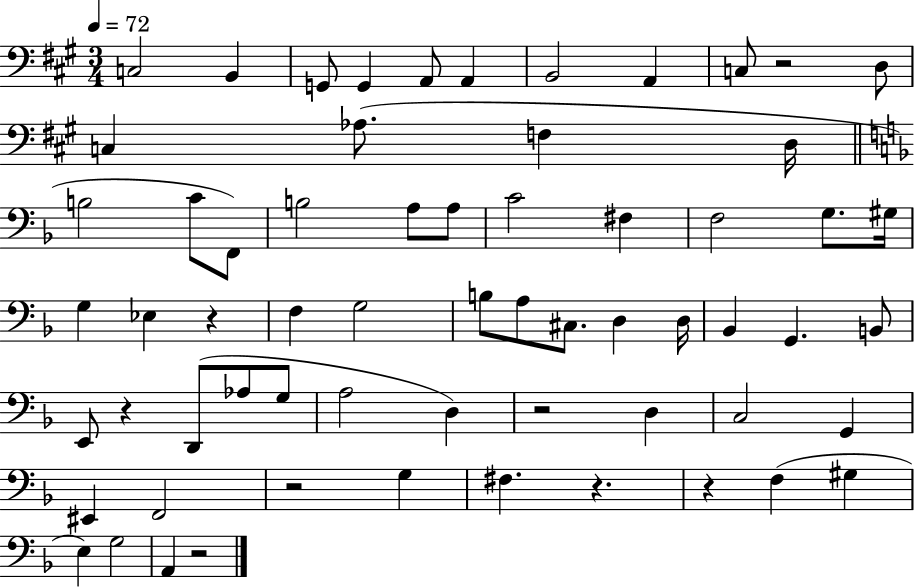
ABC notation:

X:1
T:
M:3/4
L:1/8
Q:1/4=72
K:A clef=bass
=C,4 B,,2 | =G,, =G,,2 A,, A,,2 | B,,4 A,,2 | =C, z4 D, |
=C,2 (_A,3/2 =F,2 D,/2 ||
K:F clef=bass
=B,4 C F,,) | =B,4 A, A, | C4 ^F,2 | F,4 G,3/2 ^G,/2 |
G,2 _E,2 z2 | F,2 G,4 | =B, A, ^C,3/2 D,2 D,/2 | B,,2 G,,3 =B,, |
E,, z2 (D,, _A, G, | A,4 D,2) | z4 D,2 | C,4 G,,2 |
^E,,2 F,,4 | z4 G,2 | ^F,3 z3 | z2 (F,2 ^G,2 |
E,2) G,4 | A,,2 z4 |]